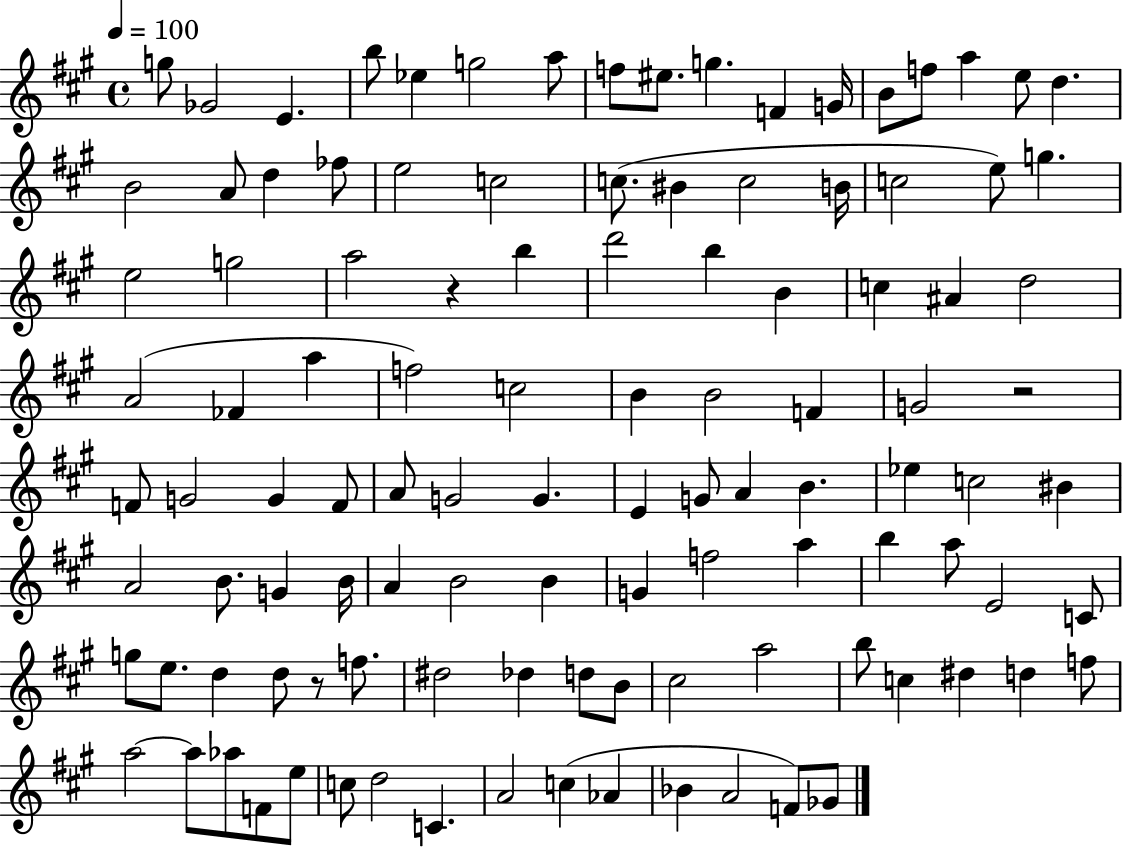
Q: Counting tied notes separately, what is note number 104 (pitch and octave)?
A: Ab4